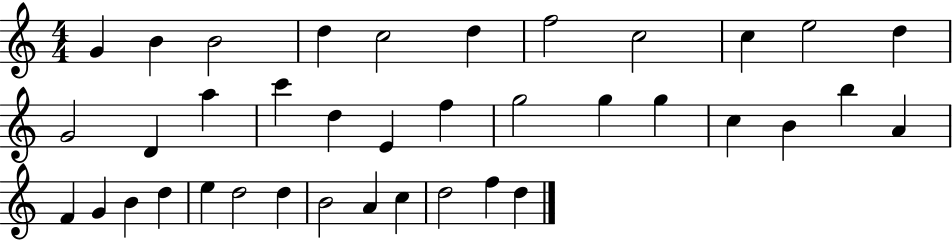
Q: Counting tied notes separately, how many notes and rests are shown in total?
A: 38